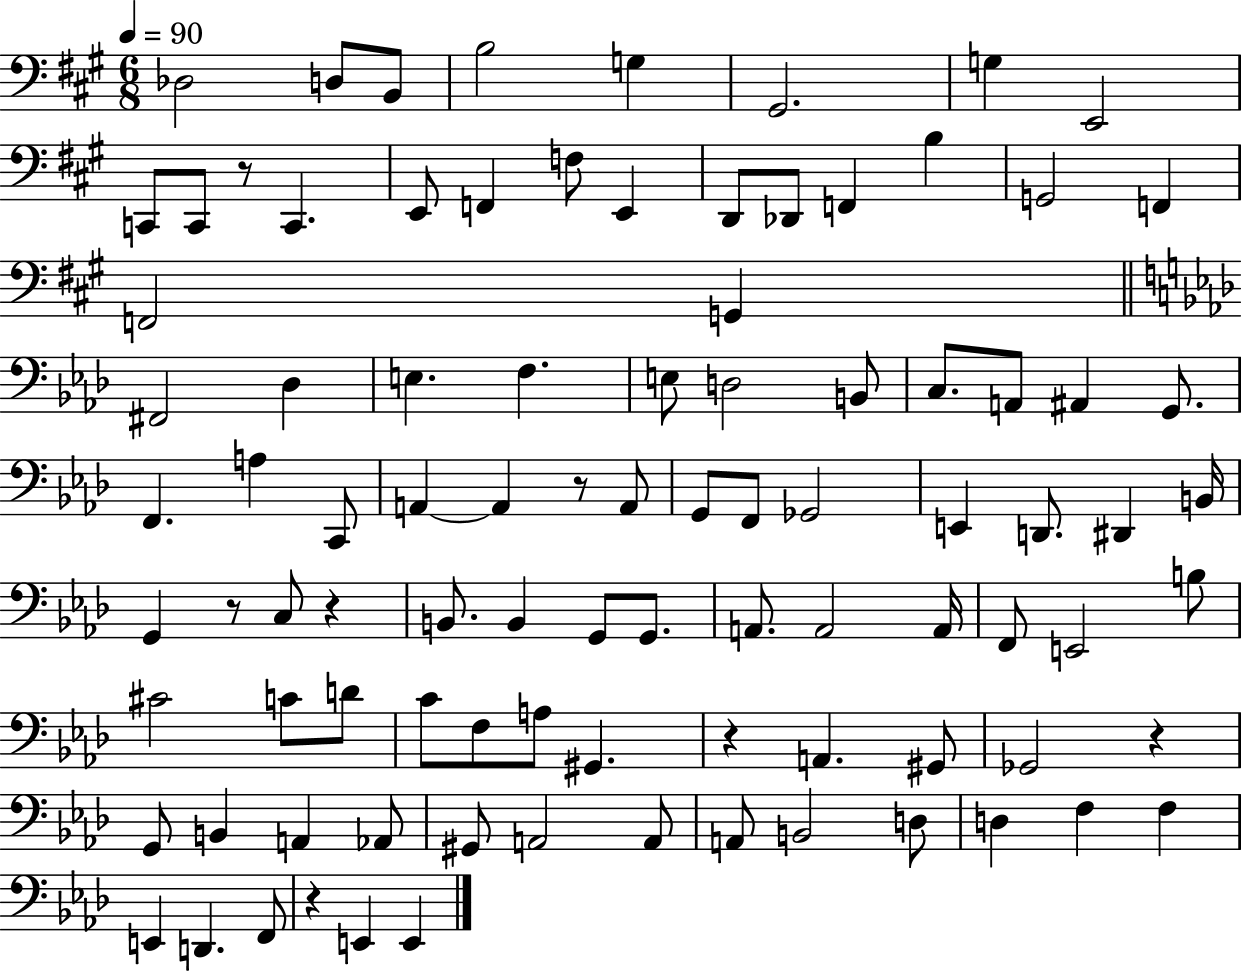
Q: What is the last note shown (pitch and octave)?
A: E2